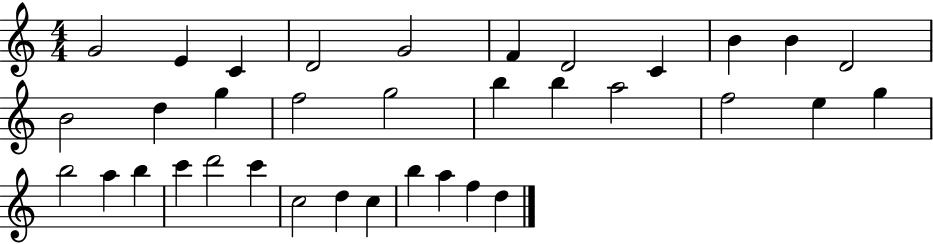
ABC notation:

X:1
T:
M:4/4
L:1/8
K:C
G4 E2 C2 | D4 G4 | F2 D4 C2 | B2 B2 D4 |
B4 d2 g2 | f4 g4 | b2 b2 a4 | f4 e2 g2 |
b4 a2 b2 | c'2 d'4 c'2 | c4 d2 c2 | b2 a2 f2 d2 |]